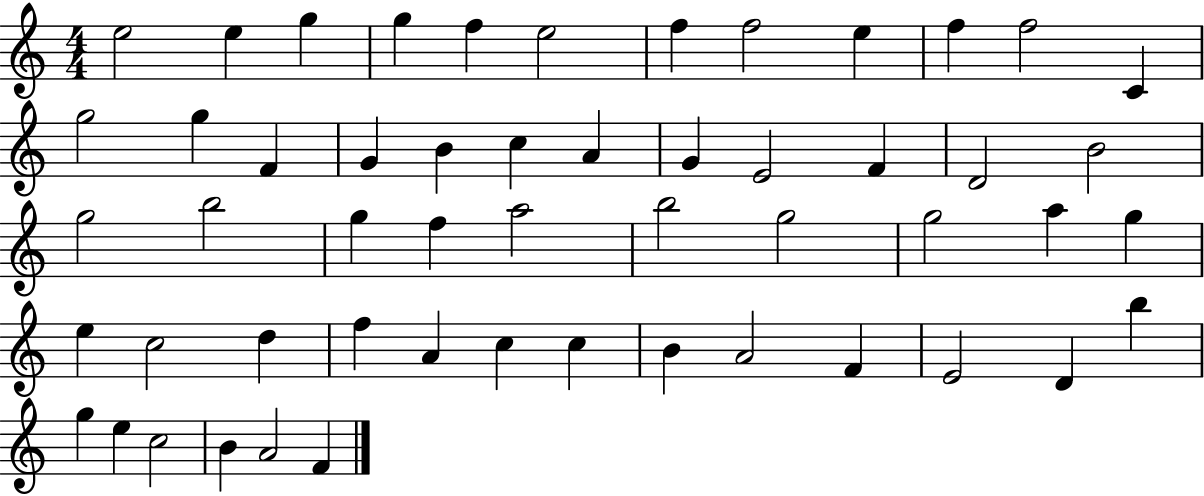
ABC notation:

X:1
T:
M:4/4
L:1/8
K:C
e4 e2 g2 | g2 f2 e4 | f2 f4 e2 | f2 f4 C2 |
g4 g2 F2 | G2 B2 c2 A2 | G2 E4 F2 | D4 B4 |
g4 b4 | g2 f2 a4 | b4 g4 | g4 a2 g2 |
e2 c4 d2 | f2 A2 c2 c2 | B2 A4 F2 | E4 D2 b2 |
g2 e2 c4 | B2 A4 F2 |]